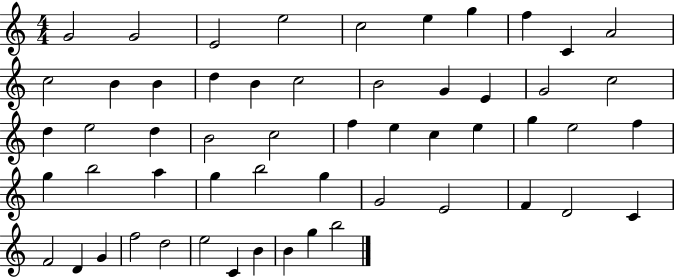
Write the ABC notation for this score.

X:1
T:
M:4/4
L:1/8
K:C
G4 G4 | E4 e4 | c4 e2 g2 | f2 C2 A4 |
c4 B2 B2 | d2 B2 c4 | B4 G2 E2 | G4 c4 |
d2 e4 d2 | B4 c4 | f2 e2 c2 e2 | g2 e4 f2 |
g2 b4 a2 | g2 b4 g2 | G4 E4 | F2 D4 C2 |
F4 D2 G2 | f4 d4 | e4 C2 B2 | B2 g2 b4 |]